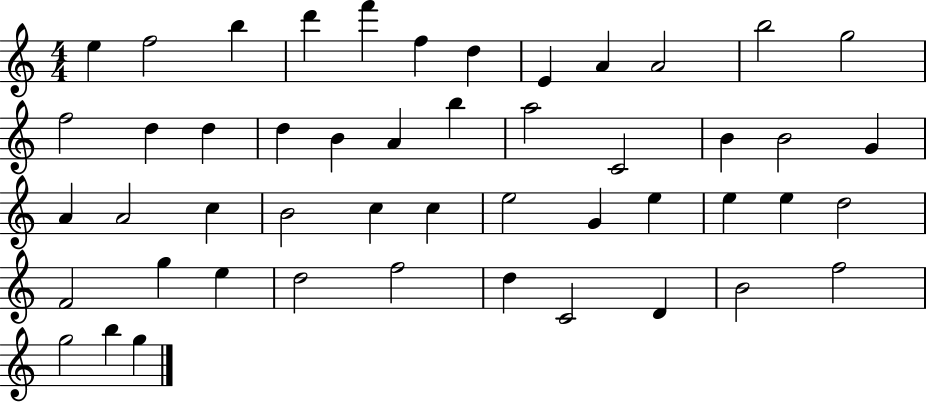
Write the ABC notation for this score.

X:1
T:
M:4/4
L:1/8
K:C
e2 f4 b2 | d'2 f'2 f2 d2 | E2 A2 A4 | b4 g4 |
f4 d2 d2 | d2 B2 A2 b2 | a4 C4 | B2 B4 G2 |
A2 A4 c2 | B4 c2 c2 | e4 G2 e2 | e2 e2 d4 |
F4 g2 e2 | d4 f4 | d2 C4 D2 | B4 f4 |
g4 b2 g2 |]